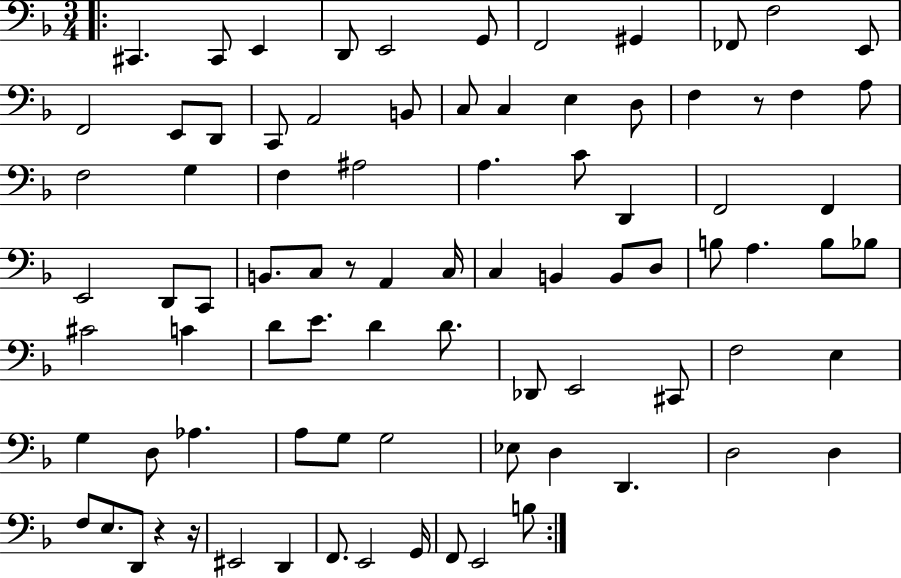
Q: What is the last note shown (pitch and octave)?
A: B3